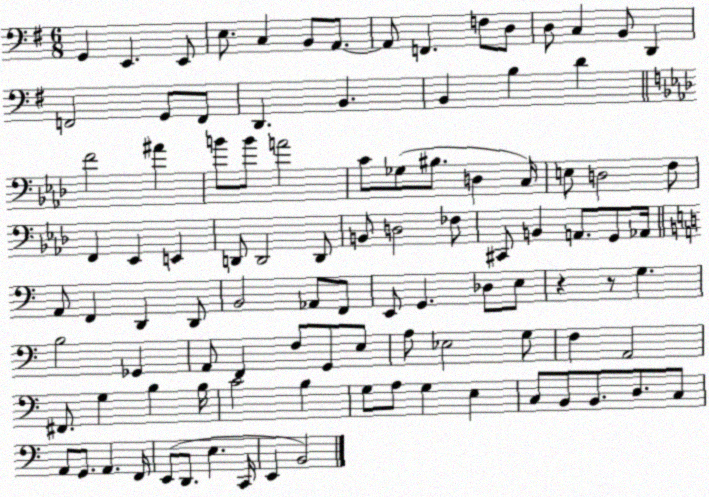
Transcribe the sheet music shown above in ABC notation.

X:1
T:
M:6/8
L:1/8
K:G clef=bass
G,,2 E,,3 E,, | E,3/2 C,2 B,, A,,3/2- | A,, =F,,3 =F, D, | D, C,2 B,, D,,2 |
=F,,4 G,, =F,, | D,,3 B,,3 | B,,2 B,2 D2 ||
K:Fm clef=bass
F4 ^A2 | =B =B =A4 | C (_G, ^B,3/2 =D,2 C,/2) | =E, =D,4 F, |
F,,2 E,,2 =E,,2 | =D,, =D,,4 =D,, | =B,, =D,4 _F, | ^C,, =B,,2 =A,,3/2 G,, _A,,/2 ||
K:C clef=bass
A,, F,,2 D,,2 D,, | B,,4 _A,, F,, | E,, G,,3 _D, E, | z2 z G,3 |
B,4 _G,,2 | A,, F,,2 F, G,, E, | A, _E,4 G, | F,2 A,,4 |
^F,,3/2 G,2 B,2 B,/2 | C4 B,2 | G, A, G,2 E,2 | C, B,, B,,3/2 D,3/2 C, |
A,, G,,3/2 A,,3 F,,/2 | (E,, D,,3/2 E,3 C,,/2 | E,,2 B,,4) |]